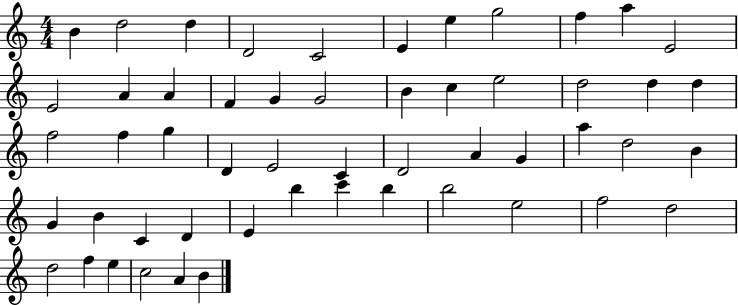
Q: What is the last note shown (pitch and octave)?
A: B4